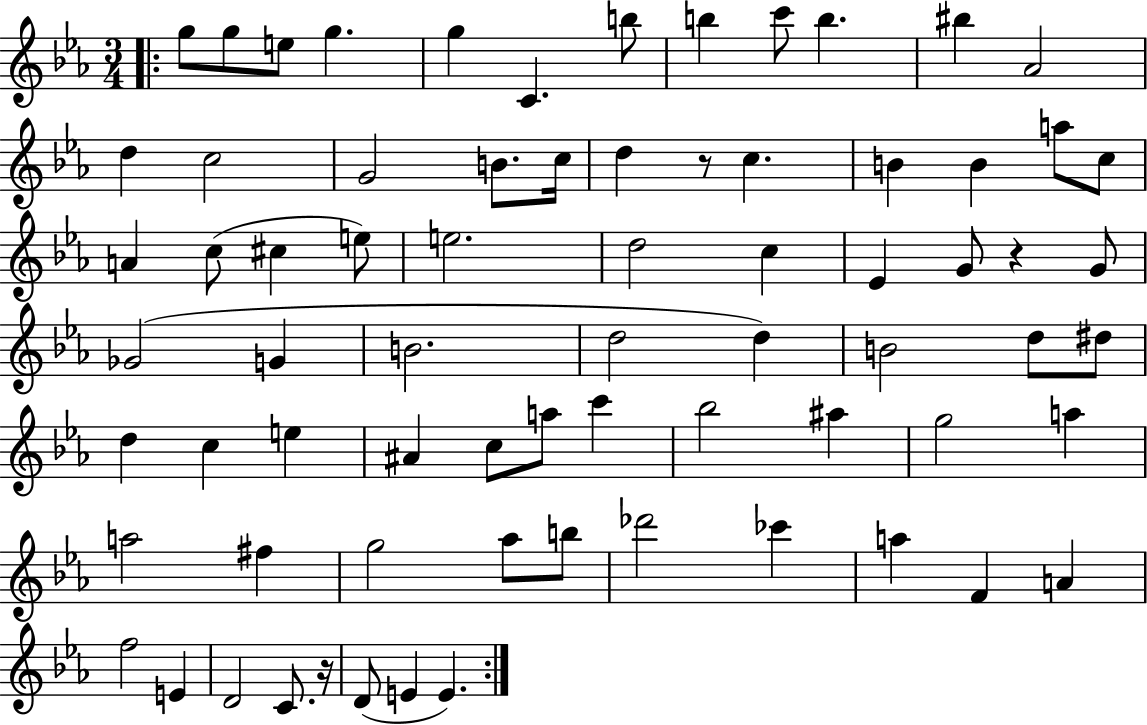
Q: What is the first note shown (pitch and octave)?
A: G5